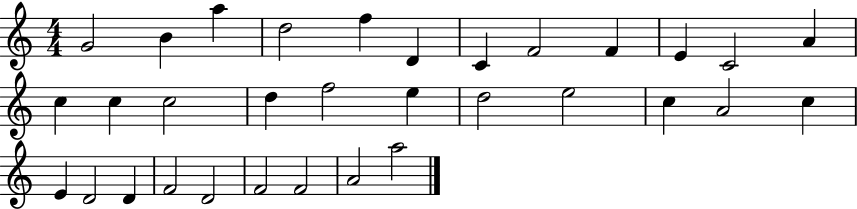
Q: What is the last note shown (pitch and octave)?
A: A5